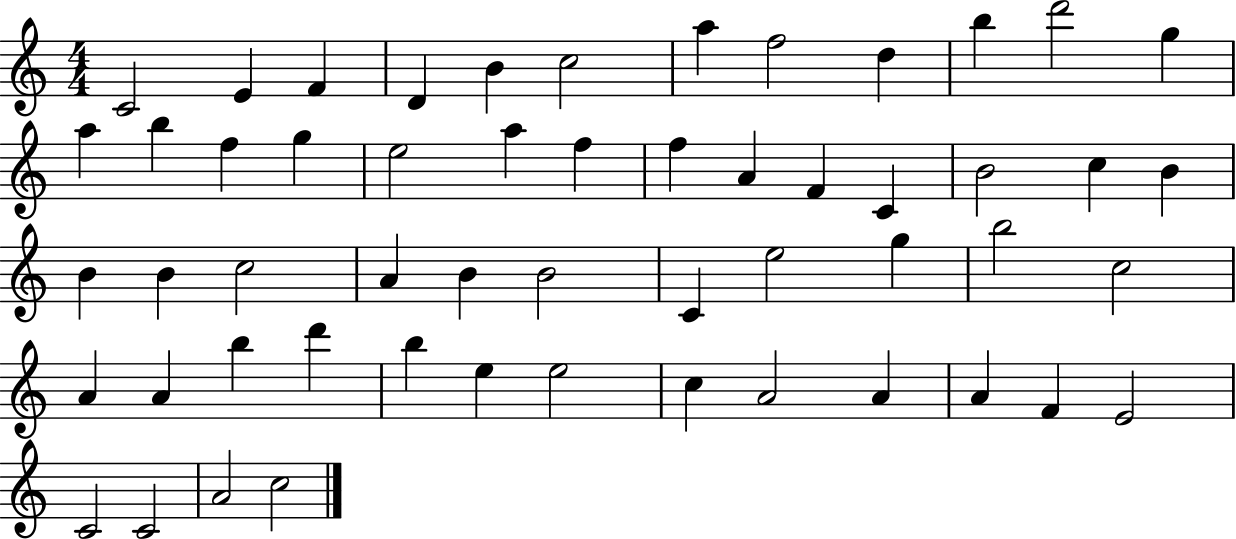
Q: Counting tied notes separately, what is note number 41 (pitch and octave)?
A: D6